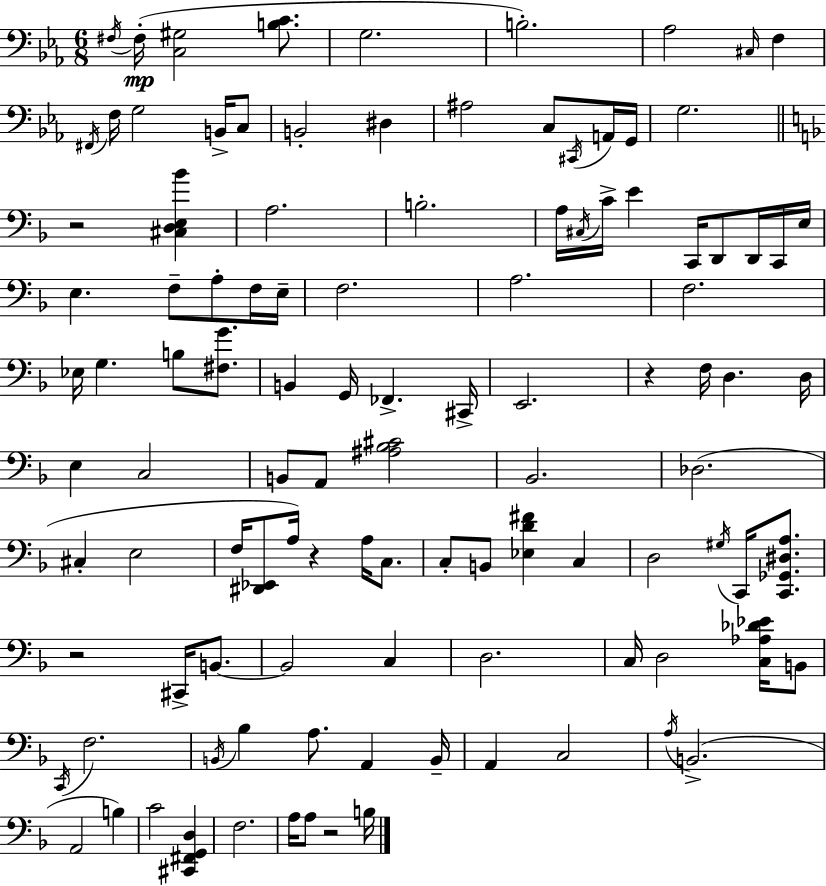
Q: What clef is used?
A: bass